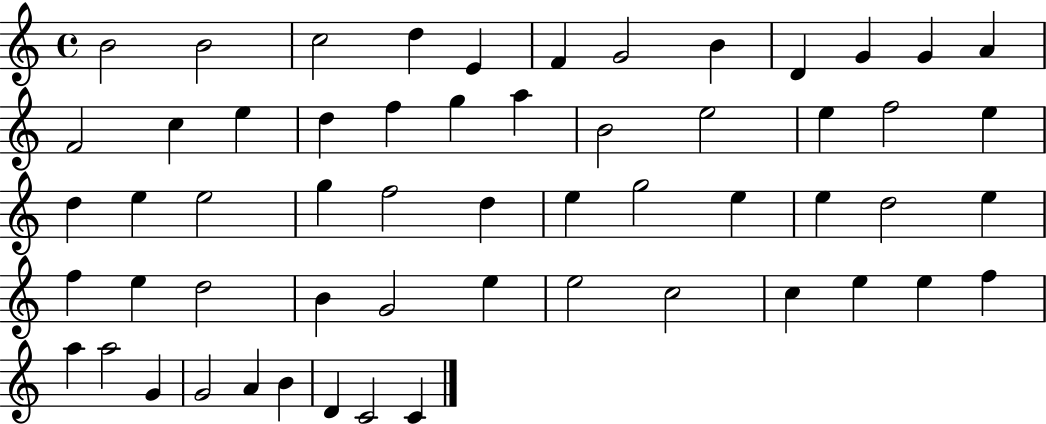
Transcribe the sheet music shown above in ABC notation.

X:1
T:
M:C
L:1/8
K:C
B4 B4 | c4 d2 E2 | F2 G4 B2 | D2 G2 G2 A2 |
F4 c2 e2 | d2 f2 g2 a2 | B4 e4 | e2 f4 e2 |
d2 e2 e4 | g2 f4 d2 | e2 g4 e2 | e2 d4 e2 |
f2 e2 d4 | B2 G4 e2 | e4 c4 | c2 e2 e2 f2 |
a2 a4 G2 | G4 A2 B2 | D2 C4 C2 |]